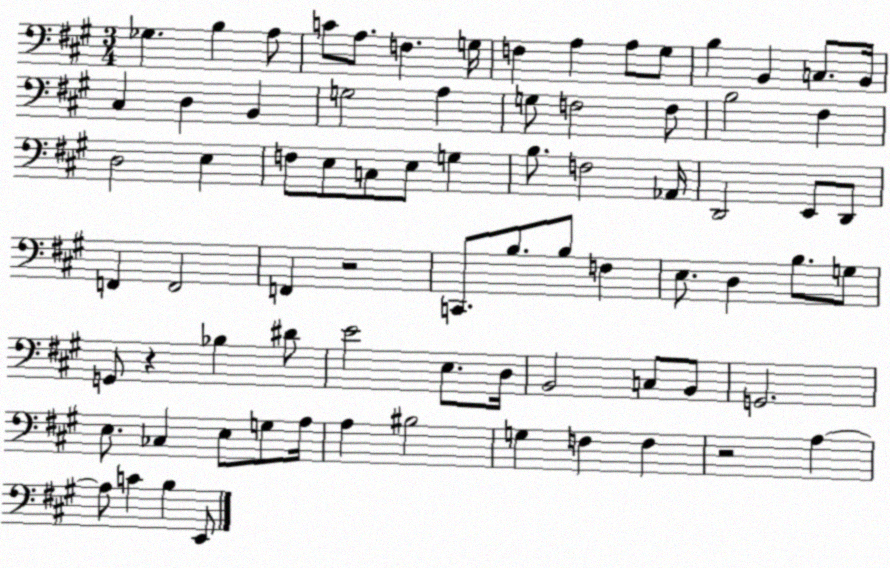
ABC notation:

X:1
T:
M:3/4
L:1/8
K:A clef=bass
_G,3 B,2 A, | =C A,3/2 =F,3 =G,/2 | =F,2 A,2 A, G, | B,2 B,,2 =C,3/2 B,,/2 |
C,2 D,2 B,,2 | =G,4 A,2 | =G, =F,4 =F, | B,4 F,2 |
D,4 E,2 | =F, E, =C, E, =G,2 | B,3/2 =F,4 _A,,/2 | D,,4 E,, D,, |
=F,,2 =F,,4 | =F,,2 z4 | =C,,3/2 B,3/2 B, =F,2 | E,3/2 D,2 B,3/2 =G, |
=G,, z2 _B,2 ^D | E4 E,3/2 D,/2 | B,,4 =C, B,, | =G,,6 |
E,3/2 _C,2 E, =G, A,/2 | A,2 ^B,4 | =G,2 =F,2 =F,2 | z4 A,2- |
A, =C2 B,2 E,, |]